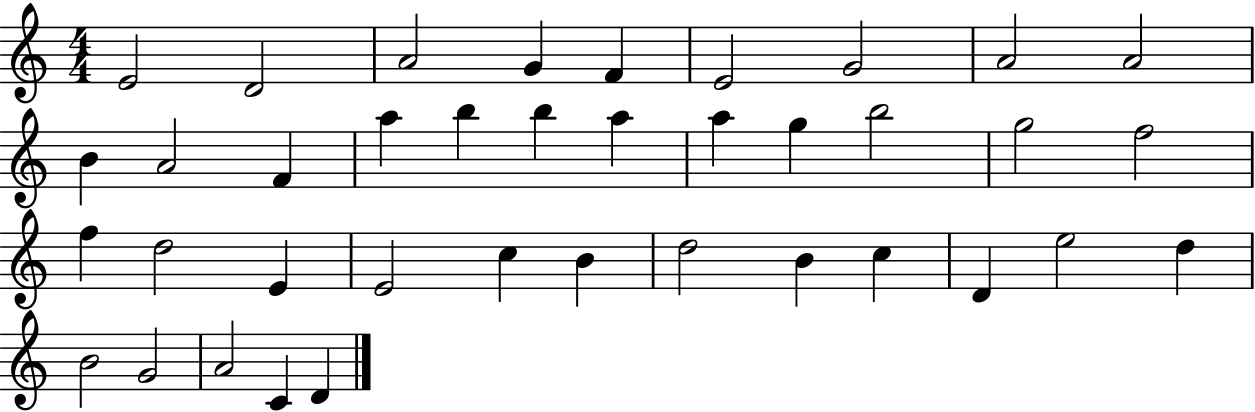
{
  \clef treble
  \numericTimeSignature
  \time 4/4
  \key c \major
  e'2 d'2 | a'2 g'4 f'4 | e'2 g'2 | a'2 a'2 | \break b'4 a'2 f'4 | a''4 b''4 b''4 a''4 | a''4 g''4 b''2 | g''2 f''2 | \break f''4 d''2 e'4 | e'2 c''4 b'4 | d''2 b'4 c''4 | d'4 e''2 d''4 | \break b'2 g'2 | a'2 c'4 d'4 | \bar "|."
}